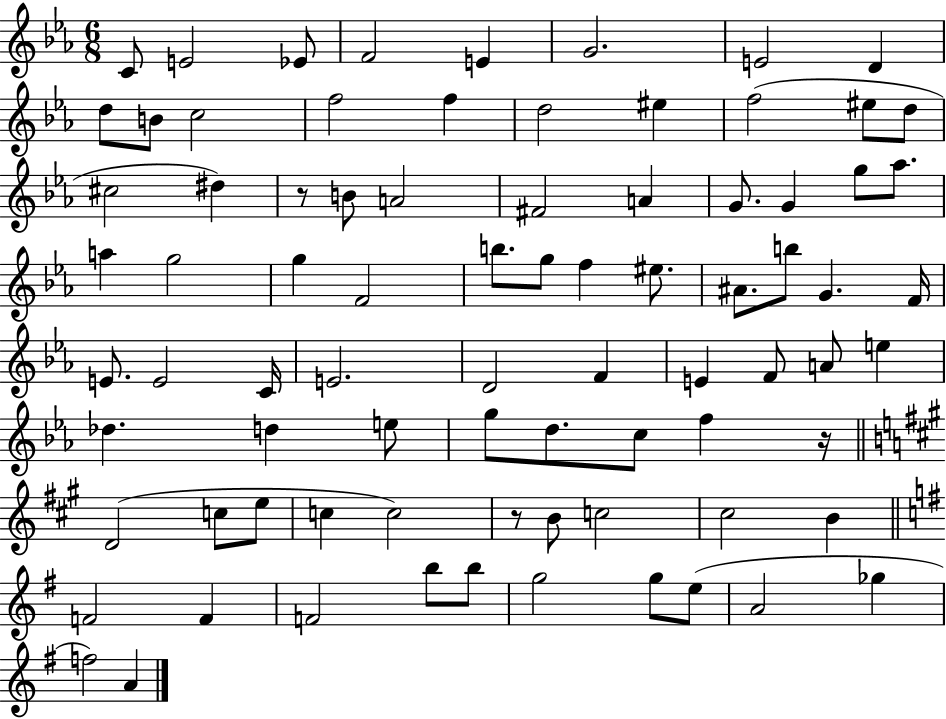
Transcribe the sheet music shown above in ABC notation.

X:1
T:
M:6/8
L:1/8
K:Eb
C =E4 _E | F4 =E2 | G6 | =E4 D2 |
d =B c4 | f4 f2 | d4 ^e2 | (f4 ^e d |
^c4 ^d2) | z =B =A4 | ^F4 =A2 | G3/2 G2 g a3/2 |
=a2 g4 | g2 F4 | =b3/2 g f2 ^e3/2 | ^A3/2 =b G3 F/2 |
=E3/2 =E4 C/2 | =E6 | D4 F2 | =E2 F =A =e2 |
_d3 =d2 =e | g d3/2 c f2 z/2 ||
K:A
(D4 =c e | =c2 =c4) | z B =c4 | c4 B2 ||
K:G
=F4 =F2 | =F4 b b | g4 g (e | A4 _g2 |
=f4) A2 |]